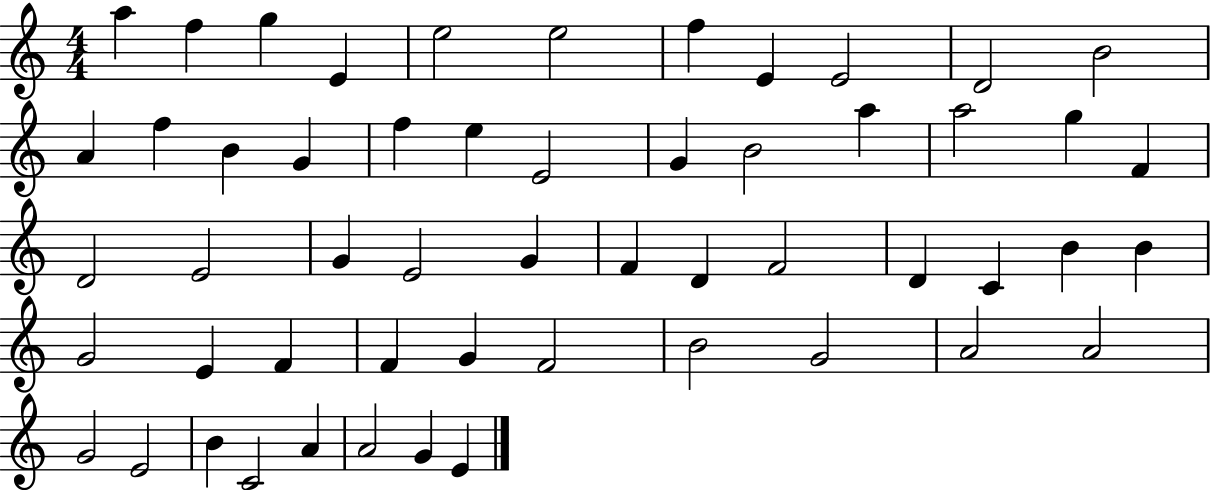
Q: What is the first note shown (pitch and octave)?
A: A5